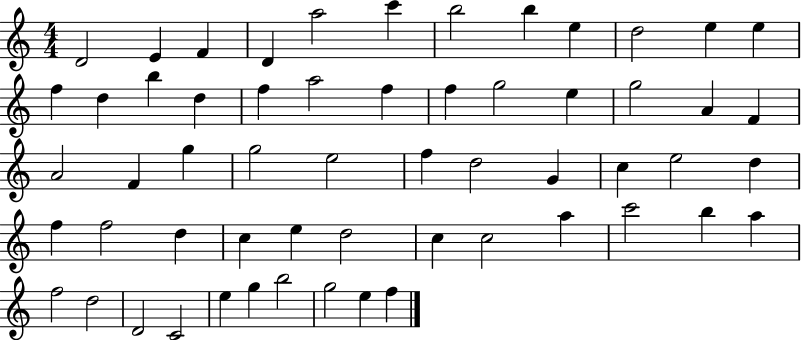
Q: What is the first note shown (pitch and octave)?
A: D4